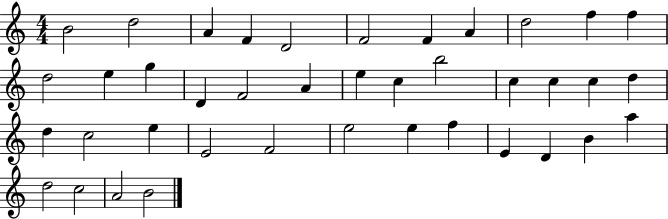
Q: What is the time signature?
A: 4/4